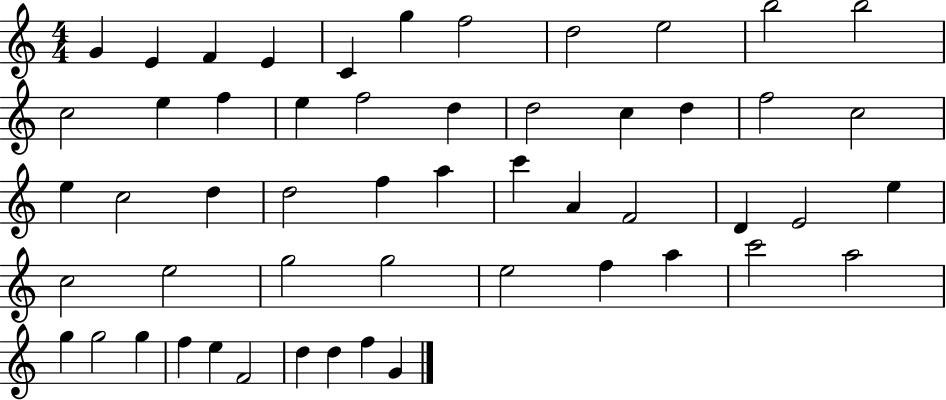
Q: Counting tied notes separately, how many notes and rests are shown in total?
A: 53